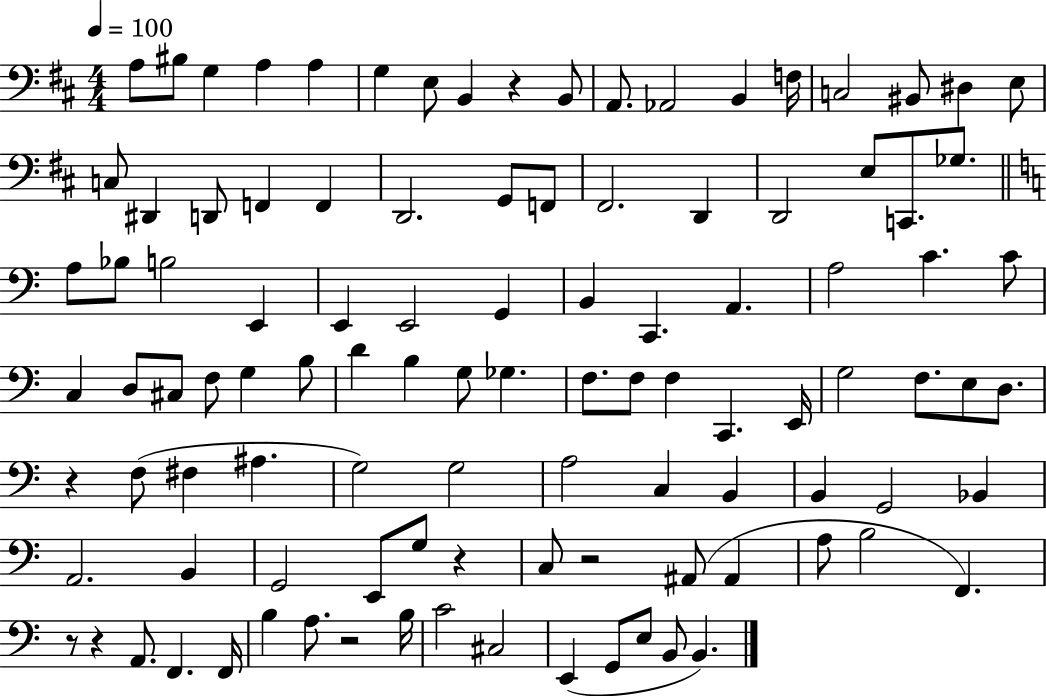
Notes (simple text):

A3/e B#3/e G3/q A3/q A3/q G3/q E3/e B2/q R/q B2/e A2/e. Ab2/h B2/q F3/s C3/h B#2/e D#3/q E3/e C3/e D#2/q D2/e F2/q F2/q D2/h. G2/e F2/e F#2/h. D2/q D2/h E3/e C2/e. Gb3/e. A3/e Bb3/e B3/h E2/q E2/q E2/h G2/q B2/q C2/q. A2/q. A3/h C4/q. C4/e C3/q D3/e C#3/e F3/e G3/q B3/e D4/q B3/q G3/e Gb3/q. F3/e. F3/e F3/q C2/q. E2/s G3/h F3/e. E3/e D3/e. R/q F3/e F#3/q A#3/q. G3/h G3/h A3/h C3/q B2/q B2/q G2/h Bb2/q A2/h. B2/q G2/h E2/e G3/e R/q C3/e R/h A#2/e A#2/q A3/e B3/h F2/q. R/e R/q A2/e. F2/q. F2/s B3/q A3/e. R/h B3/s C4/h C#3/h E2/q G2/e E3/e B2/e B2/q.